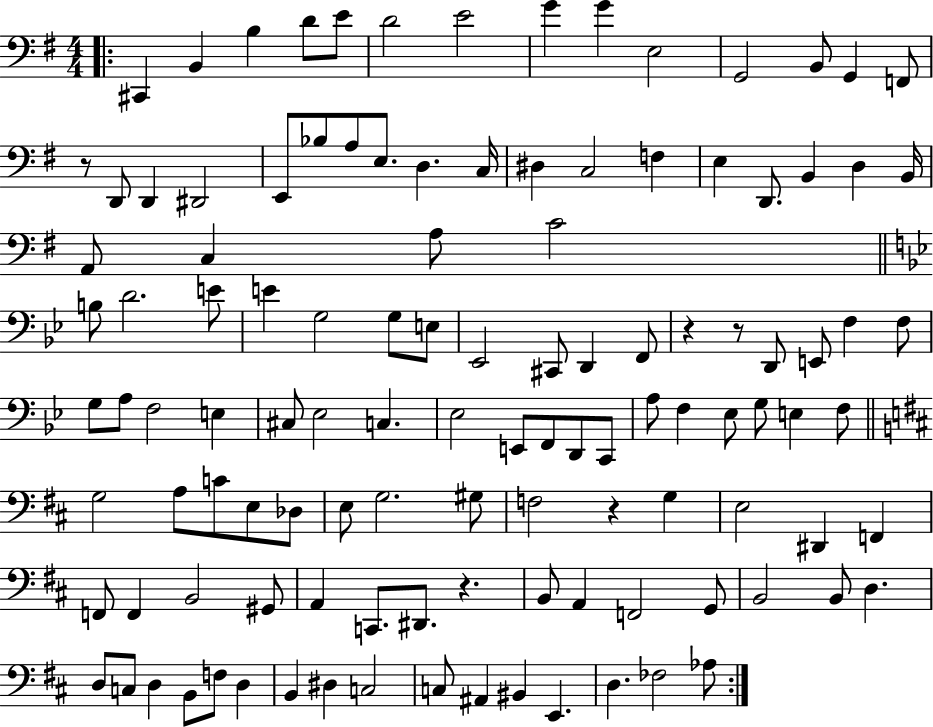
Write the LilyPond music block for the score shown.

{
  \clef bass
  \numericTimeSignature
  \time 4/4
  \key g \major
  \repeat volta 2 { \bar ".|:" cis,4 b,4 b4 d'8 e'8 | d'2 e'2 | g'4 g'4 e2 | g,2 b,8 g,4 f,8 | \break r8 d,8 d,4 dis,2 | e,8 bes8 a8 e8. d4. c16 | dis4 c2 f4 | e4 d,8. b,4 d4 b,16 | \break a,8 c4 a8 c'2 | \bar "||" \break \key bes \major b8 d'2. e'8 | e'4 g2 g8 e8 | ees,2 cis,8 d,4 f,8 | r4 r8 d,8 e,8 f4 f8 | \break g8 a8 f2 e4 | cis8 ees2 c4. | ees2 e,8 f,8 d,8 c,8 | a8 f4 ees8 g8 e4 f8 | \break \bar "||" \break \key d \major g2 a8 c'8 e8 des8 | e8 g2. gis8 | f2 r4 g4 | e2 dis,4 f,4 | \break f,8 f,4 b,2 gis,8 | a,4 c,8. dis,8. r4. | b,8 a,4 f,2 g,8 | b,2 b,8 d4. | \break d8 c8 d4 b,8 f8 d4 | b,4 dis4 c2 | c8 ais,4 bis,4 e,4. | d4. fes2 aes8 | \break }
}